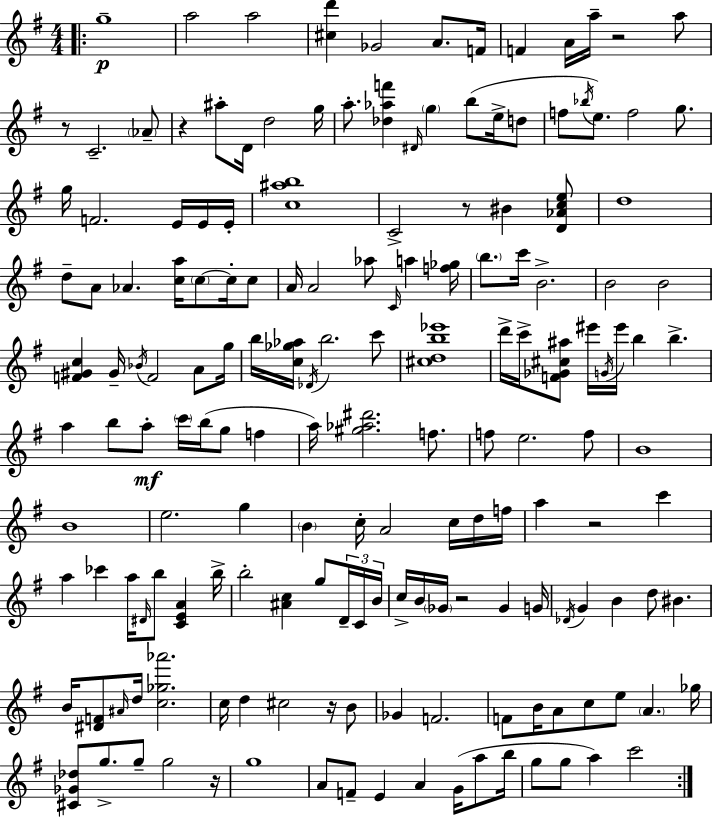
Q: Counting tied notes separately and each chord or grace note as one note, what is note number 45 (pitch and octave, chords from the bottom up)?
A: C5